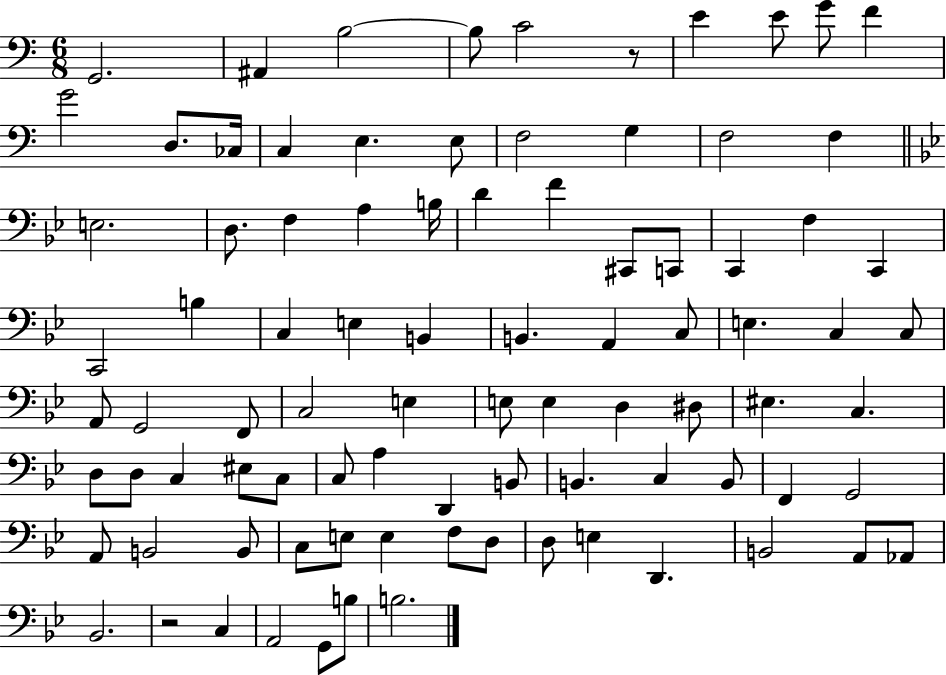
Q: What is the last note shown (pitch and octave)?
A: B3